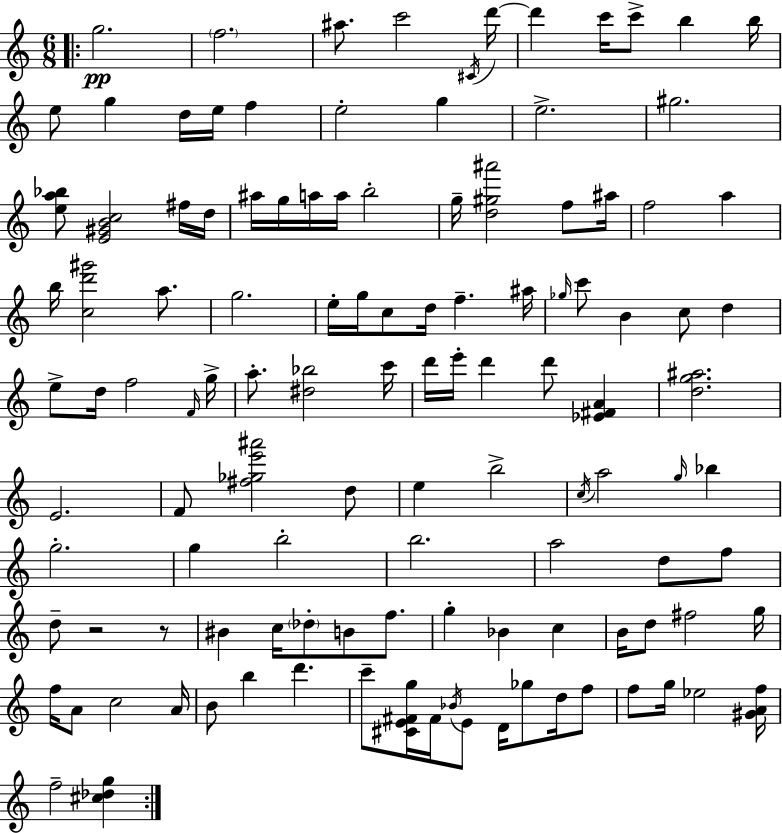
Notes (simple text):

G5/h. F5/h. A#5/e. C6/h {C#4/s} D6/s D6/q C6/s C6/e B5/q B5/s E5/e G5/q D5/s E5/s F5/q E5/h G5/q E5/h. G#5/h. [E5,A5,Bb5]/e [E4,G#4,B4,C5]/h F#5/s D5/s A#5/s G5/s A5/s A5/s B5/h G5/s [D5,G#5,A#6]/h F5/e A#5/s F5/h A5/q B5/s [C5,D6,G#6]/h A5/e. G5/h. E5/s G5/s C5/e D5/s F5/q. A#5/s {Gb5/s} C6/e B4/q C5/e D5/q E5/e D5/s F5/h {F4/s} G5/s A5/e. [D#5,Bb5]/h C6/s D6/s E6/s D6/q D6/e [Eb4,F#4,A4]/q [D5,G5,A#5]/h. E4/h. F4/e [F#5,Gb5,E6,A#6]/h D5/e E5/q B5/h {C5/s} A5/h {G5/s} Bb5/q G5/h. G5/q B5/h B5/h. A5/h D5/e F5/e D5/e R/h R/e B#4/q C5/s Db5/e B4/e F5/e. G5/q Bb4/q C5/q B4/s D5/e F#5/h G5/s F5/s A4/e C5/h A4/s B4/e B5/q D6/q. C6/e [C#4,E4,F#4,G5]/s F#4/s {Bb4/s} E4/e D4/s Gb5/e D5/s F5/e F5/e G5/s Eb5/h [G#4,A4,F5]/s F5/h [C#5,Db5,G5]/q